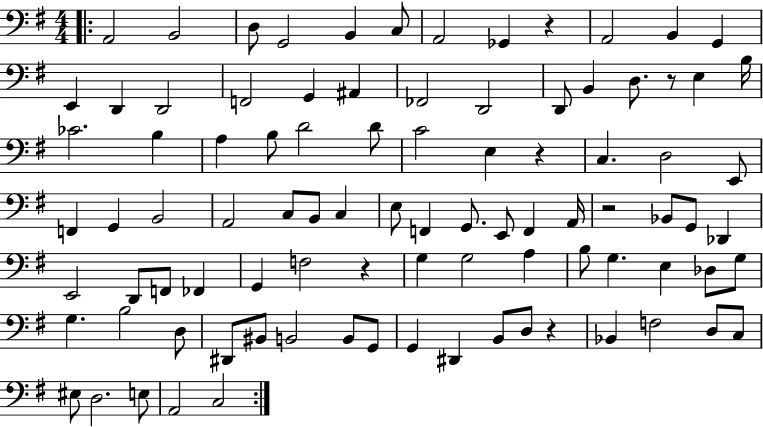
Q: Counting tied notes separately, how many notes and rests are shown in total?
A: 92